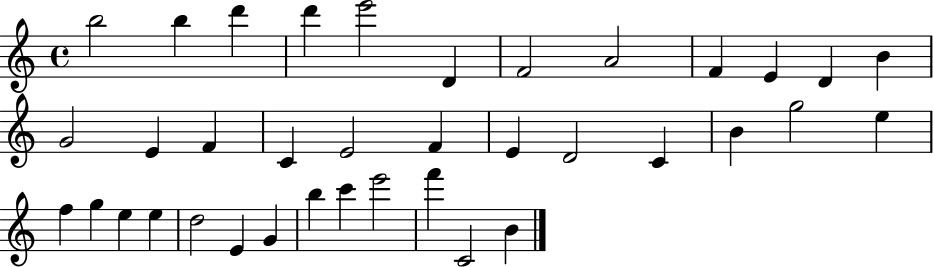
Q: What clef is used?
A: treble